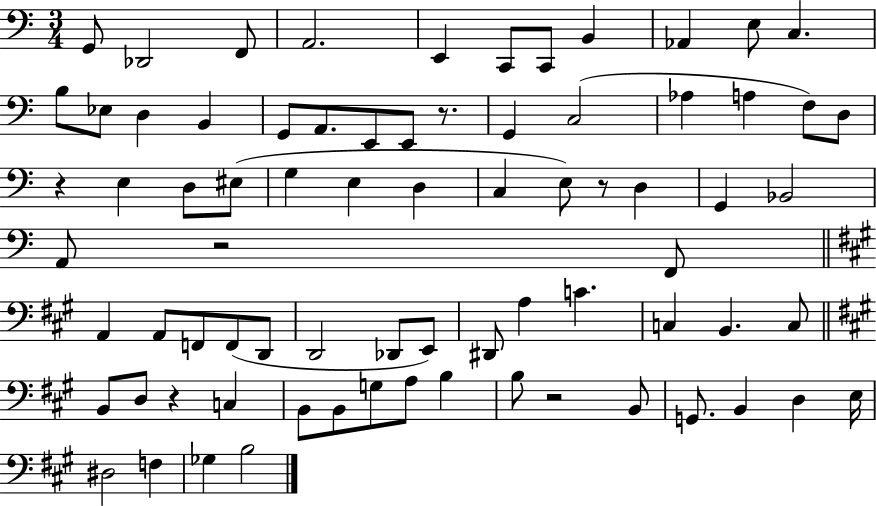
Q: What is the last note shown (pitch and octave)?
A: B3